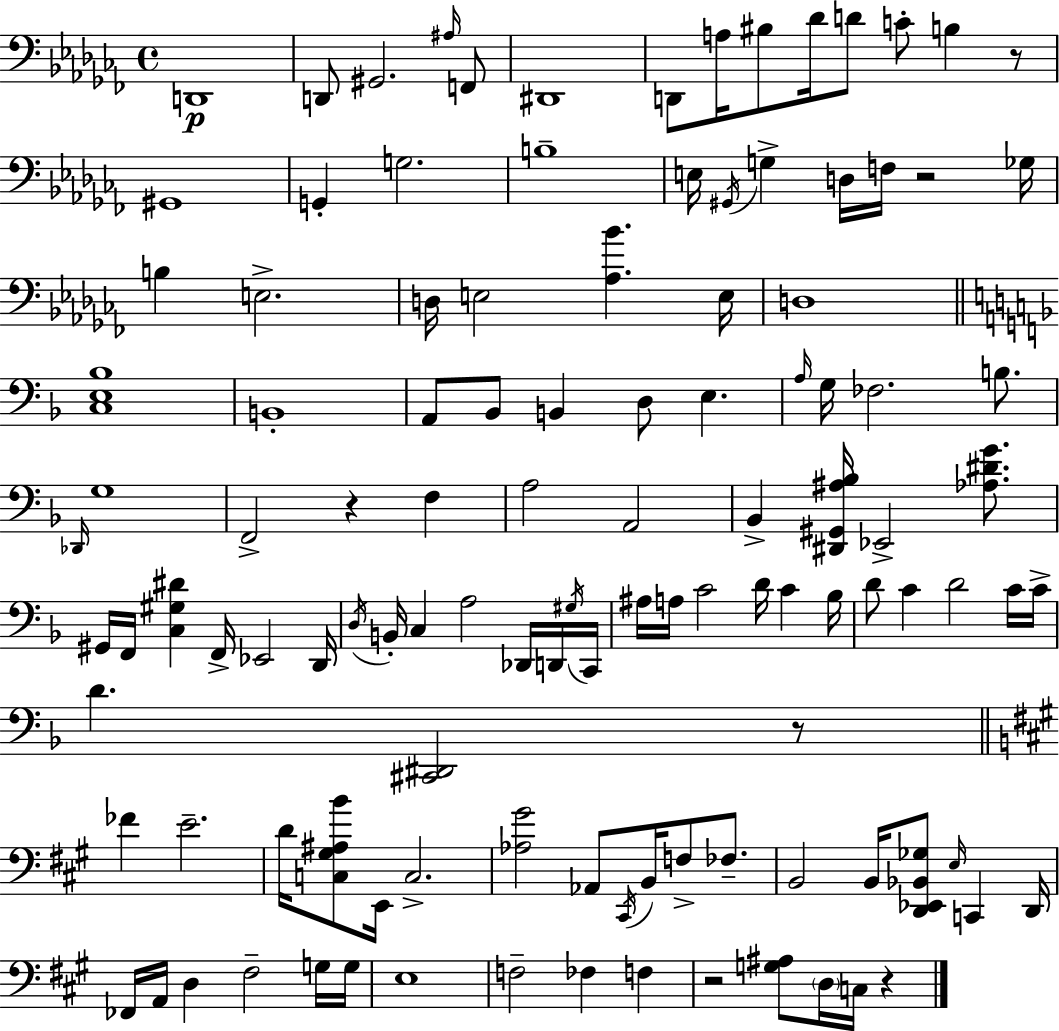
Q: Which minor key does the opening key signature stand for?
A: Ab minor